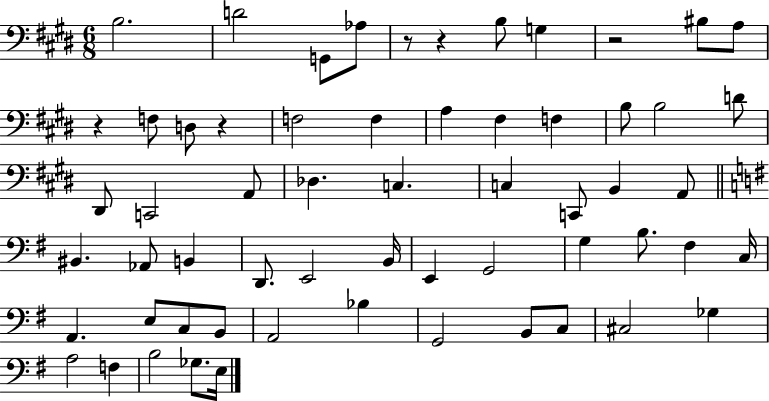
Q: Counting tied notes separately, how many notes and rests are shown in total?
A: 60